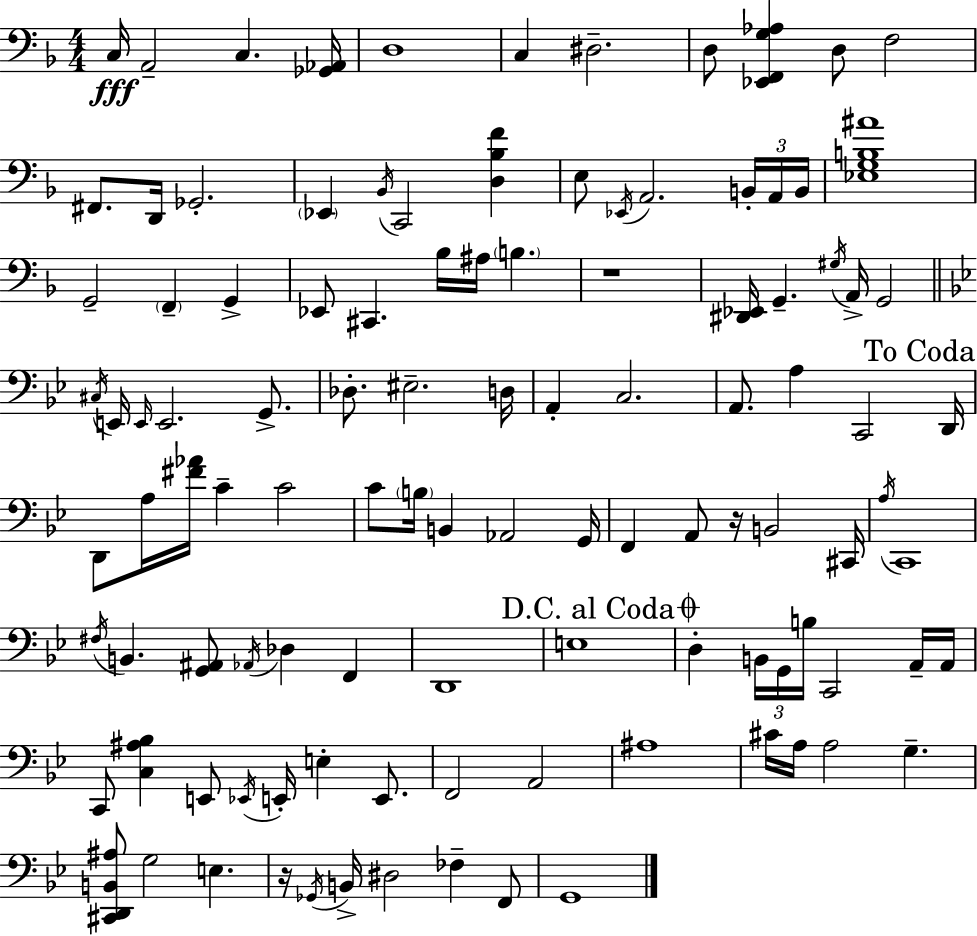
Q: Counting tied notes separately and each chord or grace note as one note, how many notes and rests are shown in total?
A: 109